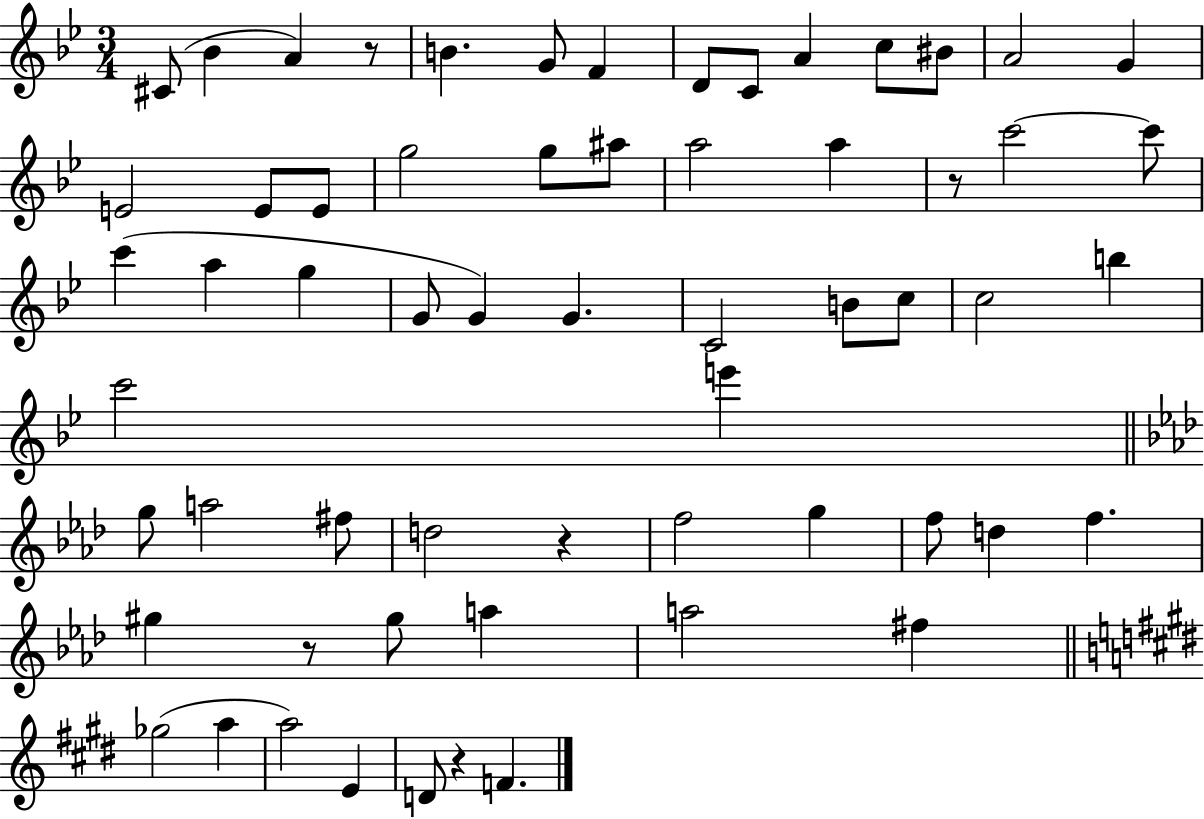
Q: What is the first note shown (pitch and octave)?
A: C#4